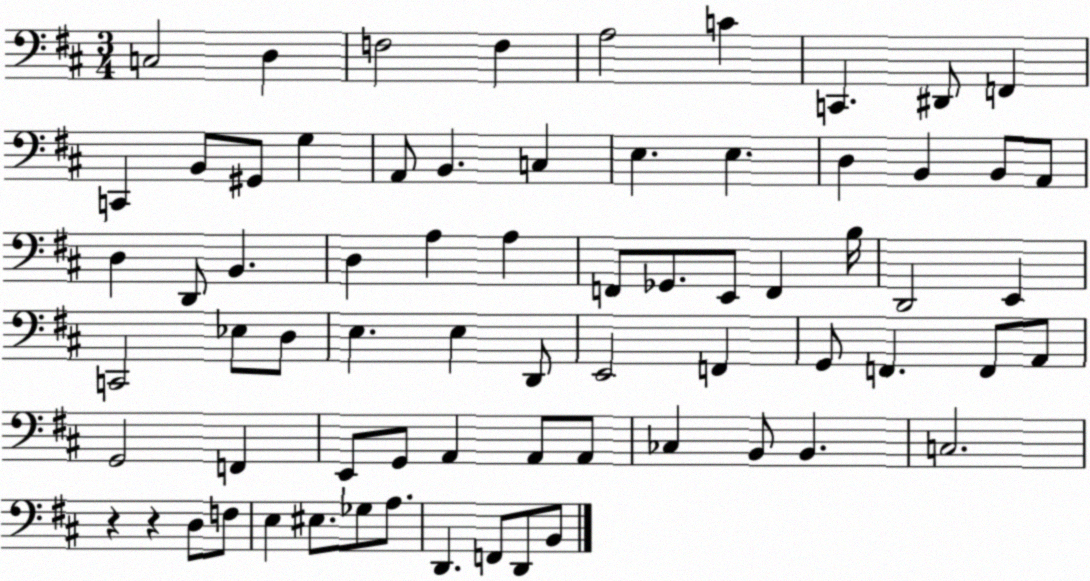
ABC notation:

X:1
T:
M:3/4
L:1/8
K:D clef=bass
=C,4 D,2 | =F,4 =F,2 | A,4 =C2 | =C,,3 ^D,, =F,,2 |
=C,,2 B,, ^G,, =G,2 | A,, B,,3 =C,2 | E,3 E,3 | D,2 B,,2 B,, A,, |
D,2 D,, B,,3 | D,2 A,2 A,2 | =F,, _G,,3/2 E,, =F,,2 B,/2 | D,,4 E,,2 |
=C,,4 _E, D, | E,3 E,2 D,, | E,,4 =F,,2 | G,, =F,,3 =F,, A,, |
G,,4 =F,,2 | E,, G,, A,,2 A,, A,, | _C,2 B,, B,,3 | =C,6 |
z2 z2 D, =F, | E,2 ^E,3/2 _G, A,3/2 | D,,3 =F,, D,, B,, |]